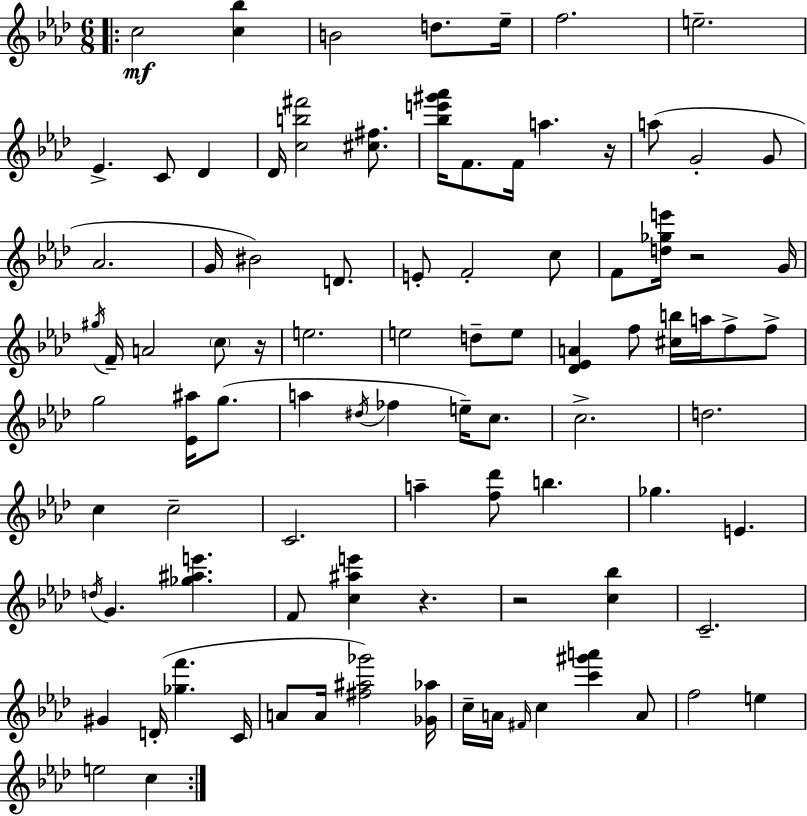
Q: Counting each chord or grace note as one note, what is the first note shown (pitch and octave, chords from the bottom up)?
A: C5